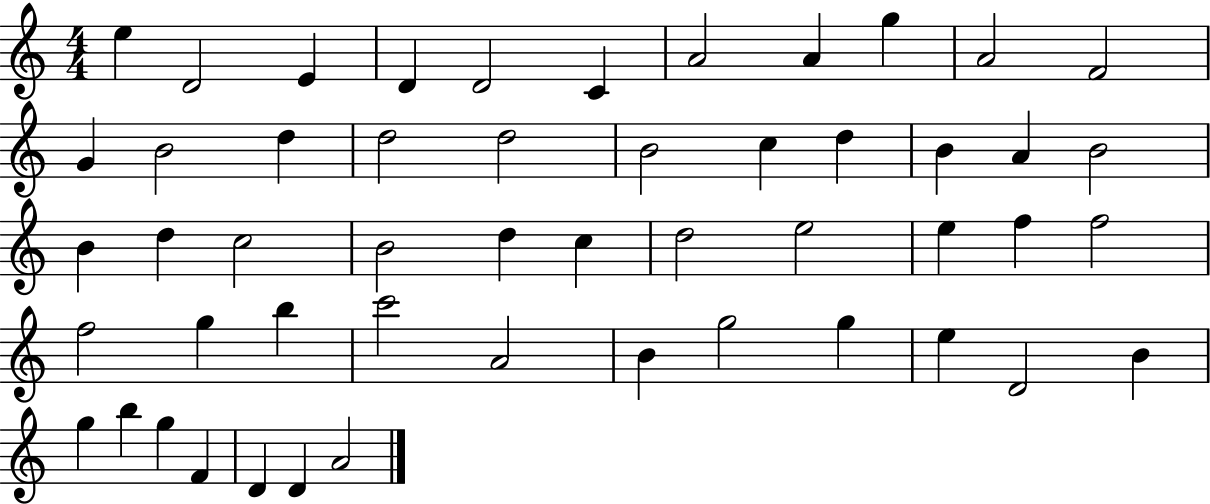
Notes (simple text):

E5/q D4/h E4/q D4/q D4/h C4/q A4/h A4/q G5/q A4/h F4/h G4/q B4/h D5/q D5/h D5/h B4/h C5/q D5/q B4/q A4/q B4/h B4/q D5/q C5/h B4/h D5/q C5/q D5/h E5/h E5/q F5/q F5/h F5/h G5/q B5/q C6/h A4/h B4/q G5/h G5/q E5/q D4/h B4/q G5/q B5/q G5/q F4/q D4/q D4/q A4/h